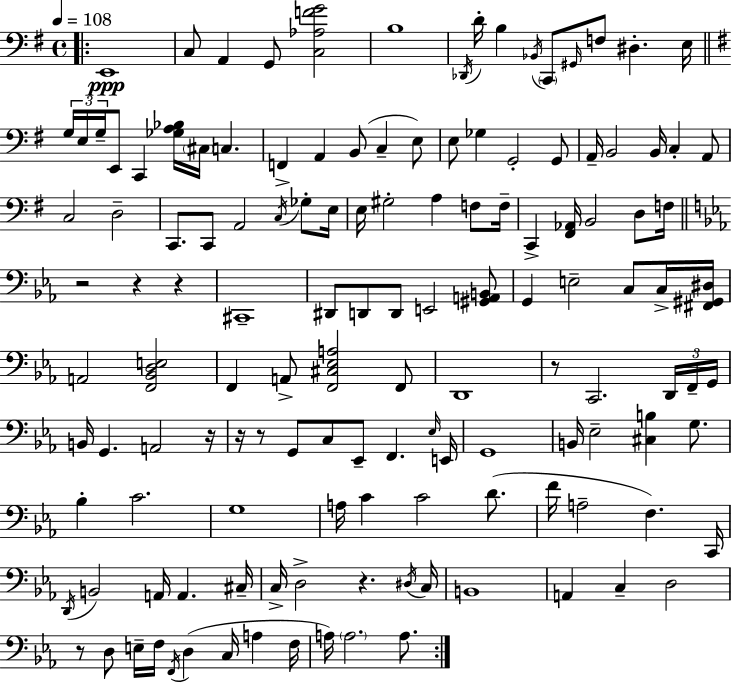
X:1
T:
M:C
L:1/8
Q:1/4=108
K:Em clef=bass
|: !ppp!E,,8 | C, A,,2 G,, [C,_A,=FG]4 | B,8 | {/_D,,/2} .=D/2 B,2 {/_B,,/2} C,, {^G,,/2} =F, .^D,3 E,/2 ||
K:G clef=bass
(3G,/2 E,/2 !tenuto!G,/2 E,, C,,2 [_G,A,_B,]/2 ^C,/2 =C,3 | !accent!=F,,2 A,,2 (B,, !tenuto!C,2 E,) | E, _G,2 .=G,,4 =G,, | !tenuto!A,,/2 B,,4 B,,/2 .C,2 A,, |
C,4 !tenuto!D,4 | C,,3/2 C,, A,,4 {/C,/2} ._G, E,/2 | E,/2 .^G,4 A,2 =F, !tenuto!=F,/2 | !accent!C,,2 [F,,_A,,]/2 B,,4 D, =F,/2 ||
K:Eb clef=bass
z4 z2 z2 | !tenuto!^C,,8 | ^D,, =D,, =D,, =E,,4 [^G,,=A,,=B,,] | G,,2 !tenuto!=E,4 C, !accent!C,/2 [^F,,^G,,^D,]/2 |
=A,,4 [F,,B,,D,=E,]4 | F,,2 !accent!=A,, [F,,^C,E,=A,]4 F,, | D,,8 | z C,,6 (3D,,/2 !tenuto!F,,/2 G,,/2 |
=B,,/2 G,,3 =A,,4 z/2 | z/2 z G,, C, !tenuto!E,, F,,3 {E,/2} =E,,/2 | G,,8 | =B,,/2 !tenuto!E,4 [^C,=B,]2 G,3/2 |
.B,2 C6 | G,8 | =A,/2 C2 C4 (D3/2 | F/2 !tenuto!=A,4 F,3) C,,/2 |
{/D,,/2} =B,,4 =A,,/2 =A,,3 !tenuto!^C,/2 | !accent!C,/2 !accent!D,4 z3 {/^D,/2} C,/2 | =B,,8 | =A,,2 !tenuto!C,2 D,4 |
z D, !tenuto!=E,/2 F,/2 {/F,,/2} (D,2 C,/2 =A,2 F,/2 | =A,/2) =A,6 =A,3/2 :|